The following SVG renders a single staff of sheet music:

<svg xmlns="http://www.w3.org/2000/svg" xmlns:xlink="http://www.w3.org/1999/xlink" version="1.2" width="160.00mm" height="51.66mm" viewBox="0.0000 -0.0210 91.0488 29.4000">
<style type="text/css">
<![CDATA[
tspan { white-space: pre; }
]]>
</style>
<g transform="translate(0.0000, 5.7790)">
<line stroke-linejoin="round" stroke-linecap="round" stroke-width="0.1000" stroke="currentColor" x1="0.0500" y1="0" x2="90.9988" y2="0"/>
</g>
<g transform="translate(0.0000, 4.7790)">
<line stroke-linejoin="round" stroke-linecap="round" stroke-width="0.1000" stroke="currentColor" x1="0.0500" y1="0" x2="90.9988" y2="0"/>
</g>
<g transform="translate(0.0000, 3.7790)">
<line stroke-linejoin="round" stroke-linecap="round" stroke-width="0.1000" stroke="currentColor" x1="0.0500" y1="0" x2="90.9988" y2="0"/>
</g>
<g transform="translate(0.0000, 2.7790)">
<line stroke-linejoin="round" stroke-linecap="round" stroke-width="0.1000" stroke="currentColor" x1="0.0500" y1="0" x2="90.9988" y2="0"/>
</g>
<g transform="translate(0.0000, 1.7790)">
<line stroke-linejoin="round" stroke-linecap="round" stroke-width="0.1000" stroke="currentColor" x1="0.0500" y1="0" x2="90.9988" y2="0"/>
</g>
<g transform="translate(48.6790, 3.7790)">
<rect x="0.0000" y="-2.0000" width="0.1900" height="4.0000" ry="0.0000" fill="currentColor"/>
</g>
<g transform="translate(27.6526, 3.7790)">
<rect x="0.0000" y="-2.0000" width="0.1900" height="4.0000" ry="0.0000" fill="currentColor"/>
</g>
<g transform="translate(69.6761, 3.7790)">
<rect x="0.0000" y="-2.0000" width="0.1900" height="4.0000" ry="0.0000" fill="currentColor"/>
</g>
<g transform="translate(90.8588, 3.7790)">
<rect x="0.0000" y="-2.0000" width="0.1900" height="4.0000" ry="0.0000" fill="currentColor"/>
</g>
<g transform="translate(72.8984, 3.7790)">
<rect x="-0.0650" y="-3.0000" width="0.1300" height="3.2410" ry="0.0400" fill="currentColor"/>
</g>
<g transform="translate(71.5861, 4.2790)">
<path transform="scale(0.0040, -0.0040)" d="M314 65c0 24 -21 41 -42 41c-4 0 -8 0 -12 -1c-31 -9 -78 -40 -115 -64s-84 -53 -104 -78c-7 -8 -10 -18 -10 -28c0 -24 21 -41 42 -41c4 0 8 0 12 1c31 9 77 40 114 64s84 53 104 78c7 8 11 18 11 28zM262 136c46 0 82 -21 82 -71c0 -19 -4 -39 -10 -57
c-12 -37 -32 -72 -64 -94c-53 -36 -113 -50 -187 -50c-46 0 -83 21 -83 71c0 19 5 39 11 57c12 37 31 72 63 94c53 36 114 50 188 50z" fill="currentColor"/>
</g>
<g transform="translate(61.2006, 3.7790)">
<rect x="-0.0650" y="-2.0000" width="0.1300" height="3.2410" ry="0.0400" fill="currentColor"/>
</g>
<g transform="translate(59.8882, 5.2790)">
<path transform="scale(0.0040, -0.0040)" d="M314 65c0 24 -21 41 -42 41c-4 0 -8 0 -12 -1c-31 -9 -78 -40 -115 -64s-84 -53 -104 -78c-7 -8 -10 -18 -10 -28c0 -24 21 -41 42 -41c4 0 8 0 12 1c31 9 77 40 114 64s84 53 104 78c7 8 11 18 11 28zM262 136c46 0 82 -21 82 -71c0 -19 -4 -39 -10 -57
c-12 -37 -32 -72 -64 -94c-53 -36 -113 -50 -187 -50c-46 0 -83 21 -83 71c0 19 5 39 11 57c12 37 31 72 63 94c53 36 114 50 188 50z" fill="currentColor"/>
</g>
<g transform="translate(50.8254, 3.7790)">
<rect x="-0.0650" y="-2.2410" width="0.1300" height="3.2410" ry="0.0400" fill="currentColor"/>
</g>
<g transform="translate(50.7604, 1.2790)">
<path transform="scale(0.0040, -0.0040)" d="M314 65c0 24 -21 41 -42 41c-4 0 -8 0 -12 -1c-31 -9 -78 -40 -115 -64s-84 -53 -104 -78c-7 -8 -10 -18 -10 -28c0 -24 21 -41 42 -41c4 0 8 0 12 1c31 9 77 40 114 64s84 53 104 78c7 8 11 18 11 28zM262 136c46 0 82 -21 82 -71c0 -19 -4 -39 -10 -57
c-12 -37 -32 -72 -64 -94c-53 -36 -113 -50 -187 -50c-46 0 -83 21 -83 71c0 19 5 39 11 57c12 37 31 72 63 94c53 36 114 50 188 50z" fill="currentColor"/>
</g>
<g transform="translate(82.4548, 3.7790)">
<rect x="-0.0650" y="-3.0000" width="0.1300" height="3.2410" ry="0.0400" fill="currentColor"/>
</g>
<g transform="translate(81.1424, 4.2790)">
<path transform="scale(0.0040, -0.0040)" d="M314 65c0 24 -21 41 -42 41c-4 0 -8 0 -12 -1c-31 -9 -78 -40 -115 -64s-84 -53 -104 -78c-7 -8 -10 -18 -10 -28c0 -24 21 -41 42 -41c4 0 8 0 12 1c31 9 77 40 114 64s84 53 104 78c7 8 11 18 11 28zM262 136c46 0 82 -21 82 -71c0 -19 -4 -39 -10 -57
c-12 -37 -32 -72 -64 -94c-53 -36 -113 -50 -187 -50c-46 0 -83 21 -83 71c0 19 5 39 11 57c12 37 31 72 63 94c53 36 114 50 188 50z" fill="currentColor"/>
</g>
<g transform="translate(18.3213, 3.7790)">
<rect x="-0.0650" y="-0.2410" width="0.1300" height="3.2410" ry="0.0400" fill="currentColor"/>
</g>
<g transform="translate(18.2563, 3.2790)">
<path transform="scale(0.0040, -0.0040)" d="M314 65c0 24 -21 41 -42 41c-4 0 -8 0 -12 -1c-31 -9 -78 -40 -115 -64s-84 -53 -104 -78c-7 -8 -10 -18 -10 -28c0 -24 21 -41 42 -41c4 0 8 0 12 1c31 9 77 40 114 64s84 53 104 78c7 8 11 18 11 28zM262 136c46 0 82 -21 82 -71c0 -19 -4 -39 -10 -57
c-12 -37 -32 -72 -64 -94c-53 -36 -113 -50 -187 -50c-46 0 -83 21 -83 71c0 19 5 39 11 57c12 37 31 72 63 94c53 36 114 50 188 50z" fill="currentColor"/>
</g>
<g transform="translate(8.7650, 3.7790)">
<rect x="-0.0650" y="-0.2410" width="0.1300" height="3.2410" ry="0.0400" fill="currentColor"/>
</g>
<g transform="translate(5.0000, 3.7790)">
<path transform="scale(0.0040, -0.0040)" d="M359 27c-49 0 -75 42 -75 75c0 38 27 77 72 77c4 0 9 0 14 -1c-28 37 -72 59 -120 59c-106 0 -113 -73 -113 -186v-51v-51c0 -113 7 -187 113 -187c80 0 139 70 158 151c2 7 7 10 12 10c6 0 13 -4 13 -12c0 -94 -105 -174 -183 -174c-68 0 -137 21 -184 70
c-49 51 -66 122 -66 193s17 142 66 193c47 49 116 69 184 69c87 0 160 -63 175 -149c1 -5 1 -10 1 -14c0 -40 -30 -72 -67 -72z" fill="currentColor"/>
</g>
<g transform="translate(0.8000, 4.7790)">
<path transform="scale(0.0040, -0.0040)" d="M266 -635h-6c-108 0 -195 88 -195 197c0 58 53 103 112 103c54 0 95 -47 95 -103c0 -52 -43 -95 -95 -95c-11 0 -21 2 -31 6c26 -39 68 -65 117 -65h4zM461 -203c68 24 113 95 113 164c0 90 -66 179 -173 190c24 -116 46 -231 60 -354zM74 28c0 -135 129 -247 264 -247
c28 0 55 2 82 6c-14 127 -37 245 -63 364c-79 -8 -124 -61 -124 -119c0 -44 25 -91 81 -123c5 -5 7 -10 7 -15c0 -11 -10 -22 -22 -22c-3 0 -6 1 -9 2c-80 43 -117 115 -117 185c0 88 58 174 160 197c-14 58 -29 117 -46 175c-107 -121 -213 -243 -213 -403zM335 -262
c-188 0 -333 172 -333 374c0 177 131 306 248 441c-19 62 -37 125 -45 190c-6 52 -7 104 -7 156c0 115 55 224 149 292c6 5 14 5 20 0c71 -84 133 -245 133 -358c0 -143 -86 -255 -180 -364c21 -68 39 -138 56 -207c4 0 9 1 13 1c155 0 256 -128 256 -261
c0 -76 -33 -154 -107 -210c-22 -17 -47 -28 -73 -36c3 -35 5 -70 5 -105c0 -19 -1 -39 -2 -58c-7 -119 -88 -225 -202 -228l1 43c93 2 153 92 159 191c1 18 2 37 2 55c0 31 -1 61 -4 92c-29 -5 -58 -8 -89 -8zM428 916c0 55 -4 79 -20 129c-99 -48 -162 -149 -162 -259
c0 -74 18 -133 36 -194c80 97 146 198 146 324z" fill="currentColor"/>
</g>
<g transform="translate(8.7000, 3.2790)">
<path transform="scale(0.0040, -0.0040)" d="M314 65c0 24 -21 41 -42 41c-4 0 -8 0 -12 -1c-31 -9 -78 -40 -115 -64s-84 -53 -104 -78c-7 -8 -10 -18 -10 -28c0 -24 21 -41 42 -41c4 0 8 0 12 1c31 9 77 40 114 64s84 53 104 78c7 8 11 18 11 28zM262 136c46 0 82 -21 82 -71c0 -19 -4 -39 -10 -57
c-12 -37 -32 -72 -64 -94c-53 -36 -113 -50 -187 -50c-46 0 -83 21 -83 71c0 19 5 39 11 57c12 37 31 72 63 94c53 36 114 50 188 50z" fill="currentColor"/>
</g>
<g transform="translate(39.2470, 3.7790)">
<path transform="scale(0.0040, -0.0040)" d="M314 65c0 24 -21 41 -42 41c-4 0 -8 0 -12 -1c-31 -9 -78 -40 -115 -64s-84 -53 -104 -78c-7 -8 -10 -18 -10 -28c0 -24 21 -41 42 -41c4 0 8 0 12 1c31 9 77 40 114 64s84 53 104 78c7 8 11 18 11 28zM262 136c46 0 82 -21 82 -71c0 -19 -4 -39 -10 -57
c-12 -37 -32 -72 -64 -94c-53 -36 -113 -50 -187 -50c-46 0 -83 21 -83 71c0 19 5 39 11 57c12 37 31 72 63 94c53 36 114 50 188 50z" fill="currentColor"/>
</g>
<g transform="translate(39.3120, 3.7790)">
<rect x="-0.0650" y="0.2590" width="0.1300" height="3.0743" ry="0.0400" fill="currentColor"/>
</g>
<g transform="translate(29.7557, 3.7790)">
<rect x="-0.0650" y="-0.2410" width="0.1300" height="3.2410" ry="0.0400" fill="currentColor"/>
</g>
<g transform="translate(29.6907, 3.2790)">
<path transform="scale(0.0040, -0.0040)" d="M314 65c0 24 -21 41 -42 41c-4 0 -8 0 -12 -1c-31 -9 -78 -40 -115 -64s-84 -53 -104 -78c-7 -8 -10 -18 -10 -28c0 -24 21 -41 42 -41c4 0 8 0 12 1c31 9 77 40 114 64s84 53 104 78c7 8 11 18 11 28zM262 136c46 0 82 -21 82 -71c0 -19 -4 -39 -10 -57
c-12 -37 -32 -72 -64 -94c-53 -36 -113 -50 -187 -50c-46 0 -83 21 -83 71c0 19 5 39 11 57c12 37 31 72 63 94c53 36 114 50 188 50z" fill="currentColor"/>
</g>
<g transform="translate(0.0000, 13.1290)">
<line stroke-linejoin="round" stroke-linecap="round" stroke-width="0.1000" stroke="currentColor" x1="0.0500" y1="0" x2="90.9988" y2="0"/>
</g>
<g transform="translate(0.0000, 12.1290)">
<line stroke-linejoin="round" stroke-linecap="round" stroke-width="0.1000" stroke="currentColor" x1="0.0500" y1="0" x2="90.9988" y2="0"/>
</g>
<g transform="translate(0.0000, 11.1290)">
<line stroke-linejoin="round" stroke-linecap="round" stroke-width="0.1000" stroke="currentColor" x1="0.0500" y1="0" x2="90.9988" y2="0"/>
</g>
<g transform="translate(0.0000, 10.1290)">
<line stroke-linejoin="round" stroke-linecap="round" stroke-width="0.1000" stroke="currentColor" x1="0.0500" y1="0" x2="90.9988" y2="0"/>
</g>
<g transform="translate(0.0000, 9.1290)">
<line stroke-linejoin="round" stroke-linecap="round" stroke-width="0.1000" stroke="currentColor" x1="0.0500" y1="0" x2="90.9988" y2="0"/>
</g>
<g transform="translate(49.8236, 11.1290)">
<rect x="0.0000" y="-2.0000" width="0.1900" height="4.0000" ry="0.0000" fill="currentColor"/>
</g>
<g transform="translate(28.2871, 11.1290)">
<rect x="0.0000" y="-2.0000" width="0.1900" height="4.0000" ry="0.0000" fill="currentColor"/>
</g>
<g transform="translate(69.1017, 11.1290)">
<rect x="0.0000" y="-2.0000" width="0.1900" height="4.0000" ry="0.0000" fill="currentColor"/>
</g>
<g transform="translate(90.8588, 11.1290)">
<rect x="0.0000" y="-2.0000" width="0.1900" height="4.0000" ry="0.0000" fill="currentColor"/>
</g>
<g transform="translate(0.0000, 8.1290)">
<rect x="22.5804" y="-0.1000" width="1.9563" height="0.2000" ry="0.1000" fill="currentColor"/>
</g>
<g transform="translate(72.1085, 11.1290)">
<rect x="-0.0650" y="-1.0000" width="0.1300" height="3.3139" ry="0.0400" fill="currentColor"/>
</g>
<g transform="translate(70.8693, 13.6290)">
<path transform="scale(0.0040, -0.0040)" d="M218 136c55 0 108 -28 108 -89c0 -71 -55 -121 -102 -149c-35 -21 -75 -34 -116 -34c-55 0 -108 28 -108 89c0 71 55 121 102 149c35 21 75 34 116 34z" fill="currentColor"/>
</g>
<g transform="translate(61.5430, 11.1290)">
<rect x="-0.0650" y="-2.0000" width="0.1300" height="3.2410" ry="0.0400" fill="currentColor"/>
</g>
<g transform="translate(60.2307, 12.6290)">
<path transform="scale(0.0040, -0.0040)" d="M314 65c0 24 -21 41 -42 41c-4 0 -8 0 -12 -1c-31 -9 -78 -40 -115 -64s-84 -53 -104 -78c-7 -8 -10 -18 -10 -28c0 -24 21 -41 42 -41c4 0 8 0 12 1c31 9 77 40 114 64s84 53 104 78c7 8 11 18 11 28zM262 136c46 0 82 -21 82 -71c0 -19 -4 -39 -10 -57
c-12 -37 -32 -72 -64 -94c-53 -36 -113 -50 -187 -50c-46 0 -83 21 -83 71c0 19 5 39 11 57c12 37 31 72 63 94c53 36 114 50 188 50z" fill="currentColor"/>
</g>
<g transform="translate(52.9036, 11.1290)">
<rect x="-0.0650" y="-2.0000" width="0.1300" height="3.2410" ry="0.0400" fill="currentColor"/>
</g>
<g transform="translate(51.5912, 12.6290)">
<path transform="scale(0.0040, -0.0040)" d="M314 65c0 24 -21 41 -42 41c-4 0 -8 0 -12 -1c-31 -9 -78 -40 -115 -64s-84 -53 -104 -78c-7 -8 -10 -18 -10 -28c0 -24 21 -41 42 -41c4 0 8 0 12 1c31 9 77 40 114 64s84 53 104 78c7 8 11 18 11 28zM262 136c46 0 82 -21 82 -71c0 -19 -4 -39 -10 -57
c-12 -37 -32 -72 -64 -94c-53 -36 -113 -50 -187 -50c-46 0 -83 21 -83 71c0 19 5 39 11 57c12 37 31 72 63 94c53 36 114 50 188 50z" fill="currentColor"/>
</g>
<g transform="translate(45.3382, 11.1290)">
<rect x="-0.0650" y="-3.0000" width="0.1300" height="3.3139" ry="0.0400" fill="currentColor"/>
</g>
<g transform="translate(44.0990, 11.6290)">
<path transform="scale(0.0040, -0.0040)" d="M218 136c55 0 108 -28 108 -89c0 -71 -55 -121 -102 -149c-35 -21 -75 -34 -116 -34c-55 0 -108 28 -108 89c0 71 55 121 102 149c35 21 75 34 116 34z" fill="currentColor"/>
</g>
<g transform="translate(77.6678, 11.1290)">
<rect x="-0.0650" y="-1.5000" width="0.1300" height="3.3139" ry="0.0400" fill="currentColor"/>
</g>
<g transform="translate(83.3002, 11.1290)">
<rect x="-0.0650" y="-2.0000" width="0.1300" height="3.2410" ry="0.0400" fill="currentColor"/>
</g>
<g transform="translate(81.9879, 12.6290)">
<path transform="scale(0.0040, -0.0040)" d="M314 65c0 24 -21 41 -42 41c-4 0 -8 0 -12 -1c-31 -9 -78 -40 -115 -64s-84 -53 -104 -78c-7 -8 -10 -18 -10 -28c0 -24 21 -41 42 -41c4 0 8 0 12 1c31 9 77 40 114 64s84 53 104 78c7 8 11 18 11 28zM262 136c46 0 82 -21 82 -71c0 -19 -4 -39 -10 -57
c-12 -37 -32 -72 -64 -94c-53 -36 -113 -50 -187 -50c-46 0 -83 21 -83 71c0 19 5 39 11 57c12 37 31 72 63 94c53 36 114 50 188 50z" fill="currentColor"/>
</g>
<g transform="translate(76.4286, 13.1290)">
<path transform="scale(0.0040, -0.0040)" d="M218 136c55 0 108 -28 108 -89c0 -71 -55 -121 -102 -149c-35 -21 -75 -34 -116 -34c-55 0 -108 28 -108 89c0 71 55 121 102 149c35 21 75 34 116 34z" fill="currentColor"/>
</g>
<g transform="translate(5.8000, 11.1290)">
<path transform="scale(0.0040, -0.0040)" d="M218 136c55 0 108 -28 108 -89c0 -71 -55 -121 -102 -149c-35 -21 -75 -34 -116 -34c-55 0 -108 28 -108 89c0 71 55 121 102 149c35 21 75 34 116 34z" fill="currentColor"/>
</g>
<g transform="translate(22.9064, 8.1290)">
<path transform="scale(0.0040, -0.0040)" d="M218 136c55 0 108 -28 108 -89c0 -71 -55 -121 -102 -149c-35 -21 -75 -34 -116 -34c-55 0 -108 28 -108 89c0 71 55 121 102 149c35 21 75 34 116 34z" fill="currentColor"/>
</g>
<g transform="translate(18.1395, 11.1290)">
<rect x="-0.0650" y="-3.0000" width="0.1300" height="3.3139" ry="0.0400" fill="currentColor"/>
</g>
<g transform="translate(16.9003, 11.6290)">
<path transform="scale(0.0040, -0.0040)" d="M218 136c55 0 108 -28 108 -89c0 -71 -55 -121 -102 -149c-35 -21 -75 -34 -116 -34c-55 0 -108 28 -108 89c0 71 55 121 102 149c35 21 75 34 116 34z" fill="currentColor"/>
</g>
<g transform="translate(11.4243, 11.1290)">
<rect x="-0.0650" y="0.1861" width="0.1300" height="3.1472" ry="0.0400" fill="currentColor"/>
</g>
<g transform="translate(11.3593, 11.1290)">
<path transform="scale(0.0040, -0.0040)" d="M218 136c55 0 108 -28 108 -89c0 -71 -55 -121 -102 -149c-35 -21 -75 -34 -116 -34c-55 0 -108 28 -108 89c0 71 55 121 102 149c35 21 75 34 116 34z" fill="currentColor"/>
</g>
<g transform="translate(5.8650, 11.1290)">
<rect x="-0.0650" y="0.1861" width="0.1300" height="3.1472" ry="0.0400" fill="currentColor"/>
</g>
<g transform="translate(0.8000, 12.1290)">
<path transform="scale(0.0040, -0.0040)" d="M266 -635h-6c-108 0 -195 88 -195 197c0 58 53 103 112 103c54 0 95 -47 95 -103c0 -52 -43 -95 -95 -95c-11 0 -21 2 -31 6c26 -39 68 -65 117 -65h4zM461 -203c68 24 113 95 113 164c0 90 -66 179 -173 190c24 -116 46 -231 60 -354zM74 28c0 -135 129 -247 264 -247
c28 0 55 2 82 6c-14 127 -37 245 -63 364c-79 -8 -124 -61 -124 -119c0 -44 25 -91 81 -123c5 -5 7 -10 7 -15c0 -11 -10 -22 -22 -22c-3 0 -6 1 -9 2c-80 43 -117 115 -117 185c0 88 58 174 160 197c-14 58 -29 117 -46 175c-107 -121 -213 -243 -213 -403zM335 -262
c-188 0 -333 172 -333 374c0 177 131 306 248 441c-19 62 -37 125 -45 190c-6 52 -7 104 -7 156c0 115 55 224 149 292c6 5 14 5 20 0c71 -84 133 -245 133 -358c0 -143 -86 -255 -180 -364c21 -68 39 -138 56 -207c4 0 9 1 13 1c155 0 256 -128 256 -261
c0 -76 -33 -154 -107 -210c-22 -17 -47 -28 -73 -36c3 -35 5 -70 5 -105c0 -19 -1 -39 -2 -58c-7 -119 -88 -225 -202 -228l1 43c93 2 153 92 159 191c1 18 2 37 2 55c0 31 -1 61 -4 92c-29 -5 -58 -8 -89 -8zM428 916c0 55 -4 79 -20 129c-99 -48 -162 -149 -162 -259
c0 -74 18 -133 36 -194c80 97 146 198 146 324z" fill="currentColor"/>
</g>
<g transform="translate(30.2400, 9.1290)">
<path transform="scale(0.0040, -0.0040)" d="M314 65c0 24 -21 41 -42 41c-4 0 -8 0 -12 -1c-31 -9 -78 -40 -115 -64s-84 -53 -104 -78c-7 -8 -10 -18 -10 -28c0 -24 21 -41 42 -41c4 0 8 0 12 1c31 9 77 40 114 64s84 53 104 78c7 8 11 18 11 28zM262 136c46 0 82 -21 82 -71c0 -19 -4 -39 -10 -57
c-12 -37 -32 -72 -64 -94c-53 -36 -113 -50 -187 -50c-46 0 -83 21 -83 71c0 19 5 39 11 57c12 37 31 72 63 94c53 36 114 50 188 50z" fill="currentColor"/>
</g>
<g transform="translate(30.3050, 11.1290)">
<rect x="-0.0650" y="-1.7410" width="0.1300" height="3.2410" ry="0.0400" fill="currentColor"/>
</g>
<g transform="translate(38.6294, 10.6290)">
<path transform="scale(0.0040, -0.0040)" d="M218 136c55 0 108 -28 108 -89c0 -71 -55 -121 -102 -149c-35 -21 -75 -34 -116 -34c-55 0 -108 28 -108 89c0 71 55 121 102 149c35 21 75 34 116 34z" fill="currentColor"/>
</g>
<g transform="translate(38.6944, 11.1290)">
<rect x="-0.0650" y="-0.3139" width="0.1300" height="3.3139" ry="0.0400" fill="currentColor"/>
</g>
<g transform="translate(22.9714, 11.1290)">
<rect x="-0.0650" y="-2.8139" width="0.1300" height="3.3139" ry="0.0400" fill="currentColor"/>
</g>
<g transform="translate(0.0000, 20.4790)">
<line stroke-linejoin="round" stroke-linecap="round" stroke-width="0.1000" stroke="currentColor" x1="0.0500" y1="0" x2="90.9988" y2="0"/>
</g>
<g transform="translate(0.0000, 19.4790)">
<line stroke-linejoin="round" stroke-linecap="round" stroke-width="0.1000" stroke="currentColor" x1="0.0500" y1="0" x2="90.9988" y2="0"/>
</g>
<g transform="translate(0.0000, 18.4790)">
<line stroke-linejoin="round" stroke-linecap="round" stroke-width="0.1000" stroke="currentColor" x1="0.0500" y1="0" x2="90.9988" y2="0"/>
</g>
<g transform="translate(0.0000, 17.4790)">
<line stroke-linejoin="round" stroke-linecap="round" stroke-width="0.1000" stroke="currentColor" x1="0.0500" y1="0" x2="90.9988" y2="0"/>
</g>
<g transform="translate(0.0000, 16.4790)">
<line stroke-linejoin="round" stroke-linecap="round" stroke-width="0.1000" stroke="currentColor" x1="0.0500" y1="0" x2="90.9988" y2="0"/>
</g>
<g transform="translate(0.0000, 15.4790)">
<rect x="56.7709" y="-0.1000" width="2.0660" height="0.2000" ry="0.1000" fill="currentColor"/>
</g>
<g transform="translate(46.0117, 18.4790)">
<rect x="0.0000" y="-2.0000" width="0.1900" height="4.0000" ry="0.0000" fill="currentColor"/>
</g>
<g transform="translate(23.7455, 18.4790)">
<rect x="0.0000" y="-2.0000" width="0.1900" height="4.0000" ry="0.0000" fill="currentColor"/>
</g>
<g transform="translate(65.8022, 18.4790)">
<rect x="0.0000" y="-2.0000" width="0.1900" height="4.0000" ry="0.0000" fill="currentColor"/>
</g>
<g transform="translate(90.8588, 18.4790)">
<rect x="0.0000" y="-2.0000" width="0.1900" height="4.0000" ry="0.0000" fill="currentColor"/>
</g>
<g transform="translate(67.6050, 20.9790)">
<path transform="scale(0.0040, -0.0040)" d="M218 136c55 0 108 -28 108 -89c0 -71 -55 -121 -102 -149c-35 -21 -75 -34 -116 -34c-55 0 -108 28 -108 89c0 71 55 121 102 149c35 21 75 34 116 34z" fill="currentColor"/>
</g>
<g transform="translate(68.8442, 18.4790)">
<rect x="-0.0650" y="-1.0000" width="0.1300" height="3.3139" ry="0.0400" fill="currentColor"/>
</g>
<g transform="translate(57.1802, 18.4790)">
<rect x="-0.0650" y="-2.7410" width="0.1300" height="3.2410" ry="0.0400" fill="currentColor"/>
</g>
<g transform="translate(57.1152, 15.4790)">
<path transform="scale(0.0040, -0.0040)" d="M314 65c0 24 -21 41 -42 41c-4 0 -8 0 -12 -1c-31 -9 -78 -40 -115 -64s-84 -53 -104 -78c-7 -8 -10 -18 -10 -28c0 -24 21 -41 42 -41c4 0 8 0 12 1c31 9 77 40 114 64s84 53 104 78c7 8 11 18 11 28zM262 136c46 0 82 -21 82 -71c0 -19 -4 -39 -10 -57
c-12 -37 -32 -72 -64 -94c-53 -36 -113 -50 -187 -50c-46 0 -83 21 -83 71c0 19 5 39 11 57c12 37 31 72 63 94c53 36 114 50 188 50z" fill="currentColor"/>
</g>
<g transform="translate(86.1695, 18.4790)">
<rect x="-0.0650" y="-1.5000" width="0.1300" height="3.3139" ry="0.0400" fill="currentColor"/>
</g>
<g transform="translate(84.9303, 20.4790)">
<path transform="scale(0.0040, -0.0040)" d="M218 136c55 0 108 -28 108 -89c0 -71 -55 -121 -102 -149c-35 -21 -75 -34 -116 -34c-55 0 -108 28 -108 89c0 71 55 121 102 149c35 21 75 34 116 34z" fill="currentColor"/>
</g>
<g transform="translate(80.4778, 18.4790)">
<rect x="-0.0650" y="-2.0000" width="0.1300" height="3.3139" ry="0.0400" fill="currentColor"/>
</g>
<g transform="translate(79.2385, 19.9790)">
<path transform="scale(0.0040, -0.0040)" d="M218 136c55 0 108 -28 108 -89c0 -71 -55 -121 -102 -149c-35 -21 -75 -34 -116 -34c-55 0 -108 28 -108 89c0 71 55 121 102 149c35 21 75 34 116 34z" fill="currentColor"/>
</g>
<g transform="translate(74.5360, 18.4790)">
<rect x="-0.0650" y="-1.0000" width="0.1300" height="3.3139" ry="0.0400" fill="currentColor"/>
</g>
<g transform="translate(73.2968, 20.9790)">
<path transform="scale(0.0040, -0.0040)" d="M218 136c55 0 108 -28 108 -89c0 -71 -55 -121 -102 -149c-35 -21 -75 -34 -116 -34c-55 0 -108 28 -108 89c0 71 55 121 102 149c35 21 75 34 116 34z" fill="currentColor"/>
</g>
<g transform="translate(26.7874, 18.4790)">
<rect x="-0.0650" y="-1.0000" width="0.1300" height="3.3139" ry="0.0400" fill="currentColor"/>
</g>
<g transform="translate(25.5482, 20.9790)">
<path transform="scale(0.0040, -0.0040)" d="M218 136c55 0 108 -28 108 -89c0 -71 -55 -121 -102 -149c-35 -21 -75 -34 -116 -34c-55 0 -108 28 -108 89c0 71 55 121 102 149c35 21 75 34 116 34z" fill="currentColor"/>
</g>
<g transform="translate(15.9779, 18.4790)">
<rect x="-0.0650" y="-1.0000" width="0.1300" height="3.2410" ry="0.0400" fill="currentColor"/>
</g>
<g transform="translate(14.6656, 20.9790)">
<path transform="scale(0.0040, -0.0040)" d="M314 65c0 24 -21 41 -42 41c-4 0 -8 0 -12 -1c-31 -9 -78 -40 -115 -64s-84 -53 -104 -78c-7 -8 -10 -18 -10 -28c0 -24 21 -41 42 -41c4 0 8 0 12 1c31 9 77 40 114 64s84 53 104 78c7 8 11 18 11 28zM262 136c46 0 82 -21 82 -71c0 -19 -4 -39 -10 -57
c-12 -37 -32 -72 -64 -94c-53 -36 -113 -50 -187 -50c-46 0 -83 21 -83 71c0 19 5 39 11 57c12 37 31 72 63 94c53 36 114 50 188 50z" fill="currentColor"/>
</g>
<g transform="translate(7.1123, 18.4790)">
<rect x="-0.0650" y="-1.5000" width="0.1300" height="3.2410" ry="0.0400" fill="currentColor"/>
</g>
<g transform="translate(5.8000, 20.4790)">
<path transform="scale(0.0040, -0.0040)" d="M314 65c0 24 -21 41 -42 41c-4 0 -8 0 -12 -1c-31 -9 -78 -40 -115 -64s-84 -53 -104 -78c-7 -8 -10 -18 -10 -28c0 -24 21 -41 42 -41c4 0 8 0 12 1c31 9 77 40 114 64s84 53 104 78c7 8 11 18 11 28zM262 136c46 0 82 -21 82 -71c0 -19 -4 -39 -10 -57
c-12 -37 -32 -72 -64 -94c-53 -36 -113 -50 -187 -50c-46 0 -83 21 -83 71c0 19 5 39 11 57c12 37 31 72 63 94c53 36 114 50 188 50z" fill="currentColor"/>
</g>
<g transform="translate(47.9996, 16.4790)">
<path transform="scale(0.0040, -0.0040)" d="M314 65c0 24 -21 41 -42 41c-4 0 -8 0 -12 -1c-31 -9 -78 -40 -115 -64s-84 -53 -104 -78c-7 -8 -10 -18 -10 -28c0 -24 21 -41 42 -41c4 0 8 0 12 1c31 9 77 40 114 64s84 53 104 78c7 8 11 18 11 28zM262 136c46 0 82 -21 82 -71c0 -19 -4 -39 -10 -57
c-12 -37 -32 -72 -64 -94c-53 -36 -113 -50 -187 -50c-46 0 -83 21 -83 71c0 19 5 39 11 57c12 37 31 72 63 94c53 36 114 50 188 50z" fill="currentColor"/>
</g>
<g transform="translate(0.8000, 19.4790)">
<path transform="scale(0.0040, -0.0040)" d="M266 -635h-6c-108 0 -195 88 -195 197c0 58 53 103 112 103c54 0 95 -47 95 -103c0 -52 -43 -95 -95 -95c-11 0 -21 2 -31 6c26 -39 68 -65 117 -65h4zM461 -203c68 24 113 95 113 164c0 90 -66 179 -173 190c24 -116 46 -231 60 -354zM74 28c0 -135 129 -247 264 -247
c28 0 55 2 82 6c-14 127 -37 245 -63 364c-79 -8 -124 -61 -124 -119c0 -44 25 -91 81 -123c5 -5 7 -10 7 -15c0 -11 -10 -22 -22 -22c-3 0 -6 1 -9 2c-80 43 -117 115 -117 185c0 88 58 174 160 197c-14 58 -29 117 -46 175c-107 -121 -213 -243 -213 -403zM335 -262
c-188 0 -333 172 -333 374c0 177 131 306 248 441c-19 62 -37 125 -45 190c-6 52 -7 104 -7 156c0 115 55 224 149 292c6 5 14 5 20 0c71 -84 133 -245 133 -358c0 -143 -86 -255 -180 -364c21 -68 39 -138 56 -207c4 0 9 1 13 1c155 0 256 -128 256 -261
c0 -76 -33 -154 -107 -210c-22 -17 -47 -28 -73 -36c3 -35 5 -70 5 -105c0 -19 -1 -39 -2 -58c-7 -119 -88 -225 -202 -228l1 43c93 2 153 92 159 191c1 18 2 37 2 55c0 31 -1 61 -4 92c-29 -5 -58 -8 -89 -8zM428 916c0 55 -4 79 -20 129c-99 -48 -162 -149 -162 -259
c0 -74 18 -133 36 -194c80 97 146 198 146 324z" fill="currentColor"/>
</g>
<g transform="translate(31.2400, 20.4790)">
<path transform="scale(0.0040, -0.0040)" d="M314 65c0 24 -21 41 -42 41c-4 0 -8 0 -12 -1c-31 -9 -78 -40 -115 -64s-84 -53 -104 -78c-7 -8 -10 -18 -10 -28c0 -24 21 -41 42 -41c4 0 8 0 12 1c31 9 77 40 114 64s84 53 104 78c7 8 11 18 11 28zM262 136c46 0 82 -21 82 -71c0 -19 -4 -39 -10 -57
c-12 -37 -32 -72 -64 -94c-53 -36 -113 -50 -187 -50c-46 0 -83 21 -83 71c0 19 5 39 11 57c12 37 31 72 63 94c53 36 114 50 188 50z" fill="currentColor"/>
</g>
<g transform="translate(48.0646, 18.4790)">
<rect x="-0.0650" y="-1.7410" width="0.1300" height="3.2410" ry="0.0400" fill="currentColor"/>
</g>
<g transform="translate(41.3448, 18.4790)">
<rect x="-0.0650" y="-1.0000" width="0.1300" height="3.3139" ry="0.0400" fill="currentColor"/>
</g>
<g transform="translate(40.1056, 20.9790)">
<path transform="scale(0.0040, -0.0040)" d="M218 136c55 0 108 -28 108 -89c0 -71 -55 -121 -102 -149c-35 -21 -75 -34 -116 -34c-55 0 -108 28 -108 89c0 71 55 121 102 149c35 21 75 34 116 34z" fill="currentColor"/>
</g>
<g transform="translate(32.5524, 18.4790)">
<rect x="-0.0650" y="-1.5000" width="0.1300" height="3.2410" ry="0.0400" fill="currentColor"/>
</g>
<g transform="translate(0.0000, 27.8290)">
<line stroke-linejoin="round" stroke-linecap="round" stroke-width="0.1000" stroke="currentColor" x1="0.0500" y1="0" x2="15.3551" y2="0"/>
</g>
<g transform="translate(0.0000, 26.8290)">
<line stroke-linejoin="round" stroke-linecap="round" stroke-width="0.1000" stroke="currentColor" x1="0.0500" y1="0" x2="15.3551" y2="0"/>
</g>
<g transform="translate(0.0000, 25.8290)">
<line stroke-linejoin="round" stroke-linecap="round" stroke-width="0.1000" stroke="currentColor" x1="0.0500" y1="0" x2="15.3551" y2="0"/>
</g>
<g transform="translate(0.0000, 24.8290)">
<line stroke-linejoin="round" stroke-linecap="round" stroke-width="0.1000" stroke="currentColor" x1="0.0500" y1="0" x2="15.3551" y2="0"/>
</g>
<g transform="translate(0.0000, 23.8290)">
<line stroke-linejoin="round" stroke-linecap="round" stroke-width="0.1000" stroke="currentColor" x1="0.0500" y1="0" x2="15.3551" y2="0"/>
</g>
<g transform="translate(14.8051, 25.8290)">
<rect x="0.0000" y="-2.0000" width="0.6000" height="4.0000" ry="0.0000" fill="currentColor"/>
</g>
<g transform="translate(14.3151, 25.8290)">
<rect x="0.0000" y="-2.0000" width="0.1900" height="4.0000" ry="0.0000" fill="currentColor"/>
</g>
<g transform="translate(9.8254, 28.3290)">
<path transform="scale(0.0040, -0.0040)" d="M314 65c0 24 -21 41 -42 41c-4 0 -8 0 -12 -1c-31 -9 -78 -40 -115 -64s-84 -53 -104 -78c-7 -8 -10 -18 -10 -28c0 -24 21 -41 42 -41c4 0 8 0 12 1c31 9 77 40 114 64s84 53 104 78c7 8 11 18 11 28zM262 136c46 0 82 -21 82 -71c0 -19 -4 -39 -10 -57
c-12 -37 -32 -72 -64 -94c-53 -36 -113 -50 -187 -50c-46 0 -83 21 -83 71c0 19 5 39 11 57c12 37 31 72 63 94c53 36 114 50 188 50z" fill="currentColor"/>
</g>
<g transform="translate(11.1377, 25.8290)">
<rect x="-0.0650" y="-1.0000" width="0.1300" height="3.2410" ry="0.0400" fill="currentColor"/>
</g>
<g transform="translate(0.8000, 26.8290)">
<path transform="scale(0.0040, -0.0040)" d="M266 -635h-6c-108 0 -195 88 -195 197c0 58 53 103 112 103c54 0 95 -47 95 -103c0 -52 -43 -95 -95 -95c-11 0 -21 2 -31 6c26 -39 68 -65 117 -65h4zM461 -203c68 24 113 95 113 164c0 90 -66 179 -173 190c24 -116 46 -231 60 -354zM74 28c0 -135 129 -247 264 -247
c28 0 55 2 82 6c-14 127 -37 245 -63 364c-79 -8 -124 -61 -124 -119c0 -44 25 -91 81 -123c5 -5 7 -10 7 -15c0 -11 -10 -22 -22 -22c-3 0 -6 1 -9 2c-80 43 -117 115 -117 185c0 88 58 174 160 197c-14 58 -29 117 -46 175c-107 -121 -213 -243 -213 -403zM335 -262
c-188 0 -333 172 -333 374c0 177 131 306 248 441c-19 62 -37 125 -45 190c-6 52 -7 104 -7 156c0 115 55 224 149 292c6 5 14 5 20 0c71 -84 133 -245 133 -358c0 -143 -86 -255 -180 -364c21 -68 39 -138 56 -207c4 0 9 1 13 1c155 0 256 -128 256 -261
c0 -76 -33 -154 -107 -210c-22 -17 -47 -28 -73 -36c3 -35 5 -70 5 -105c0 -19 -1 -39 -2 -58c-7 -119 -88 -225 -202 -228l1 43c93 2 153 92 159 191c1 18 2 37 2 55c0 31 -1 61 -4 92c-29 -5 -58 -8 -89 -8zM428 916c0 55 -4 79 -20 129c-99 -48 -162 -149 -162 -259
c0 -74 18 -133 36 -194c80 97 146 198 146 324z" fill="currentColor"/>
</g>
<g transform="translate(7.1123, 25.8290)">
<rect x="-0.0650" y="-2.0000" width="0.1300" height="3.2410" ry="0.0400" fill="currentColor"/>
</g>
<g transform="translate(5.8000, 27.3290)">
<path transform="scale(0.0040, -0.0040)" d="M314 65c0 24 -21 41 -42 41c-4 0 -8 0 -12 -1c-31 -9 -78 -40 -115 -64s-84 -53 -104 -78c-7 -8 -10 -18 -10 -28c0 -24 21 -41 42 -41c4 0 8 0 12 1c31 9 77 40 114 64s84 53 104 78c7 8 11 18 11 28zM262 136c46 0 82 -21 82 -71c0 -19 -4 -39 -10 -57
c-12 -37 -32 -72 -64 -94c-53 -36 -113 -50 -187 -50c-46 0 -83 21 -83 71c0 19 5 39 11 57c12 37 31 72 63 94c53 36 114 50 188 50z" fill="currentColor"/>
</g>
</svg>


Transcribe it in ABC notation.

X:1
T:
M:C
L:1/8
K:C
c4 c4 | c4 B4 | g4 F4 | A4 A4 |
B2 B2 A2 a2 | f4 c2 A2 | F4 F4 | D2 E2 F4 |
E4 D4 | D2 E4 D2 | f4 a4 | D2 D2 F2 E2 |
F4 D4 |]